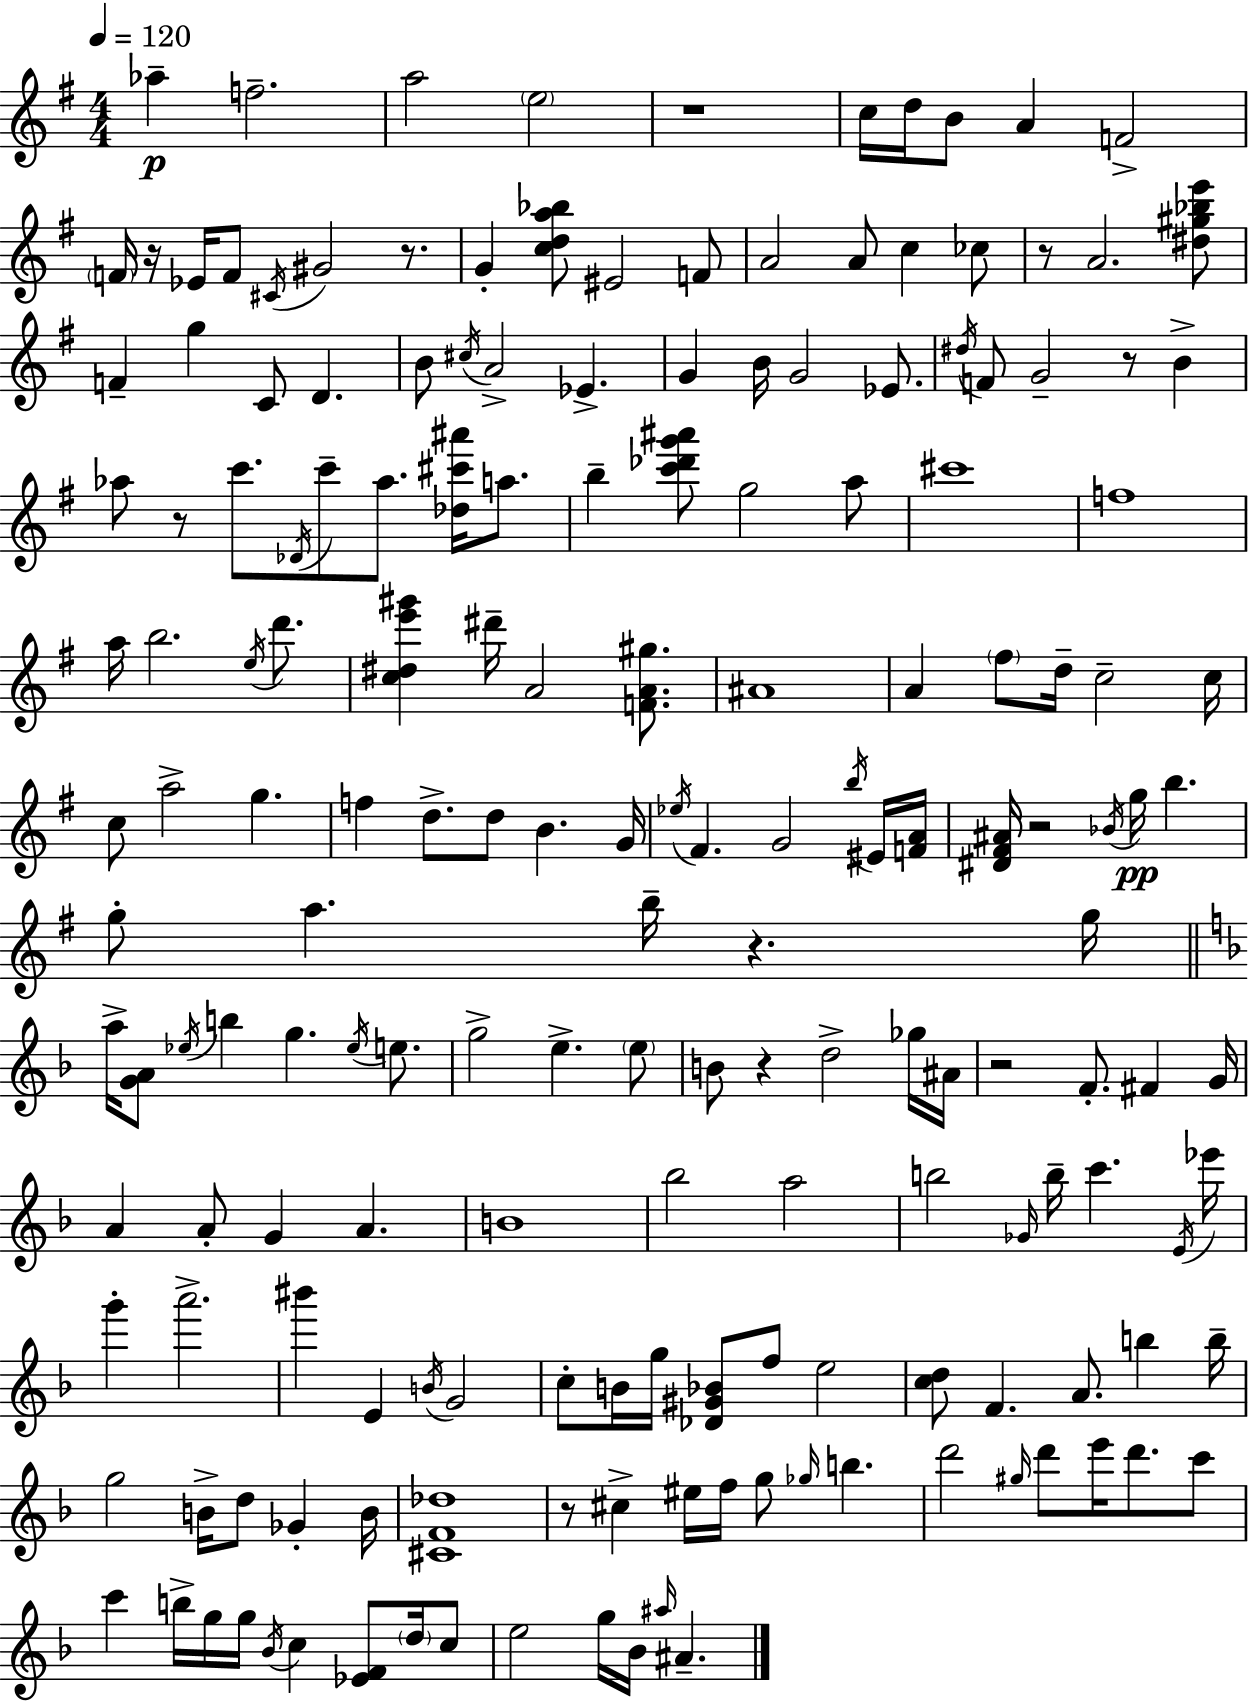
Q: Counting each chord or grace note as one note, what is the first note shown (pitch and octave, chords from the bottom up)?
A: Ab5